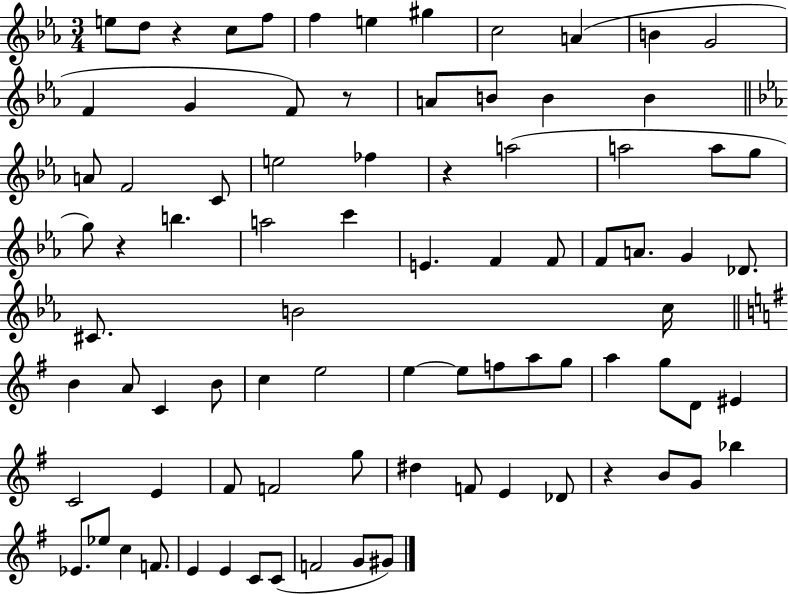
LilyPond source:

{
  \clef treble
  \numericTimeSignature
  \time 3/4
  \key ees \major
  e''8 d''8 r4 c''8 f''8 | f''4 e''4 gis''4 | c''2 a'4( | b'4 g'2 | \break f'4 g'4 f'8) r8 | a'8 b'8 b'4 b'4 | \bar "||" \break \key c \minor a'8 f'2 c'8 | e''2 fes''4 | r4 a''2( | a''2 a''8 g''8 | \break g''8) r4 b''4. | a''2 c'''4 | e'4. f'4 f'8 | f'8 a'8. g'4 des'8. | \break cis'8. b'2 c''16 | \bar "||" \break \key g \major b'4 a'8 c'4 b'8 | c''4 e''2 | e''4~ e''8 f''8 a''8 g''8 | a''4 g''8 d'8 eis'4 | \break c'2 e'4 | fis'8 f'2 g''8 | dis''4 f'8 e'4 des'8 | r4 b'8 g'8 bes''4 | \break ees'8. ees''8 c''4 f'8. | e'4 e'4 c'8 c'8( | f'2 g'8 gis'8) | \bar "|."
}